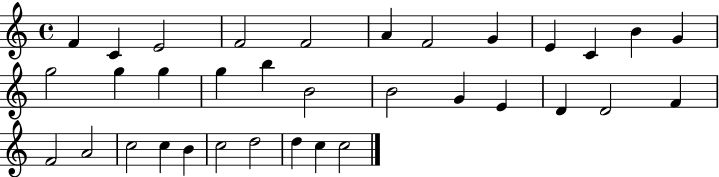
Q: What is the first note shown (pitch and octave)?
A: F4